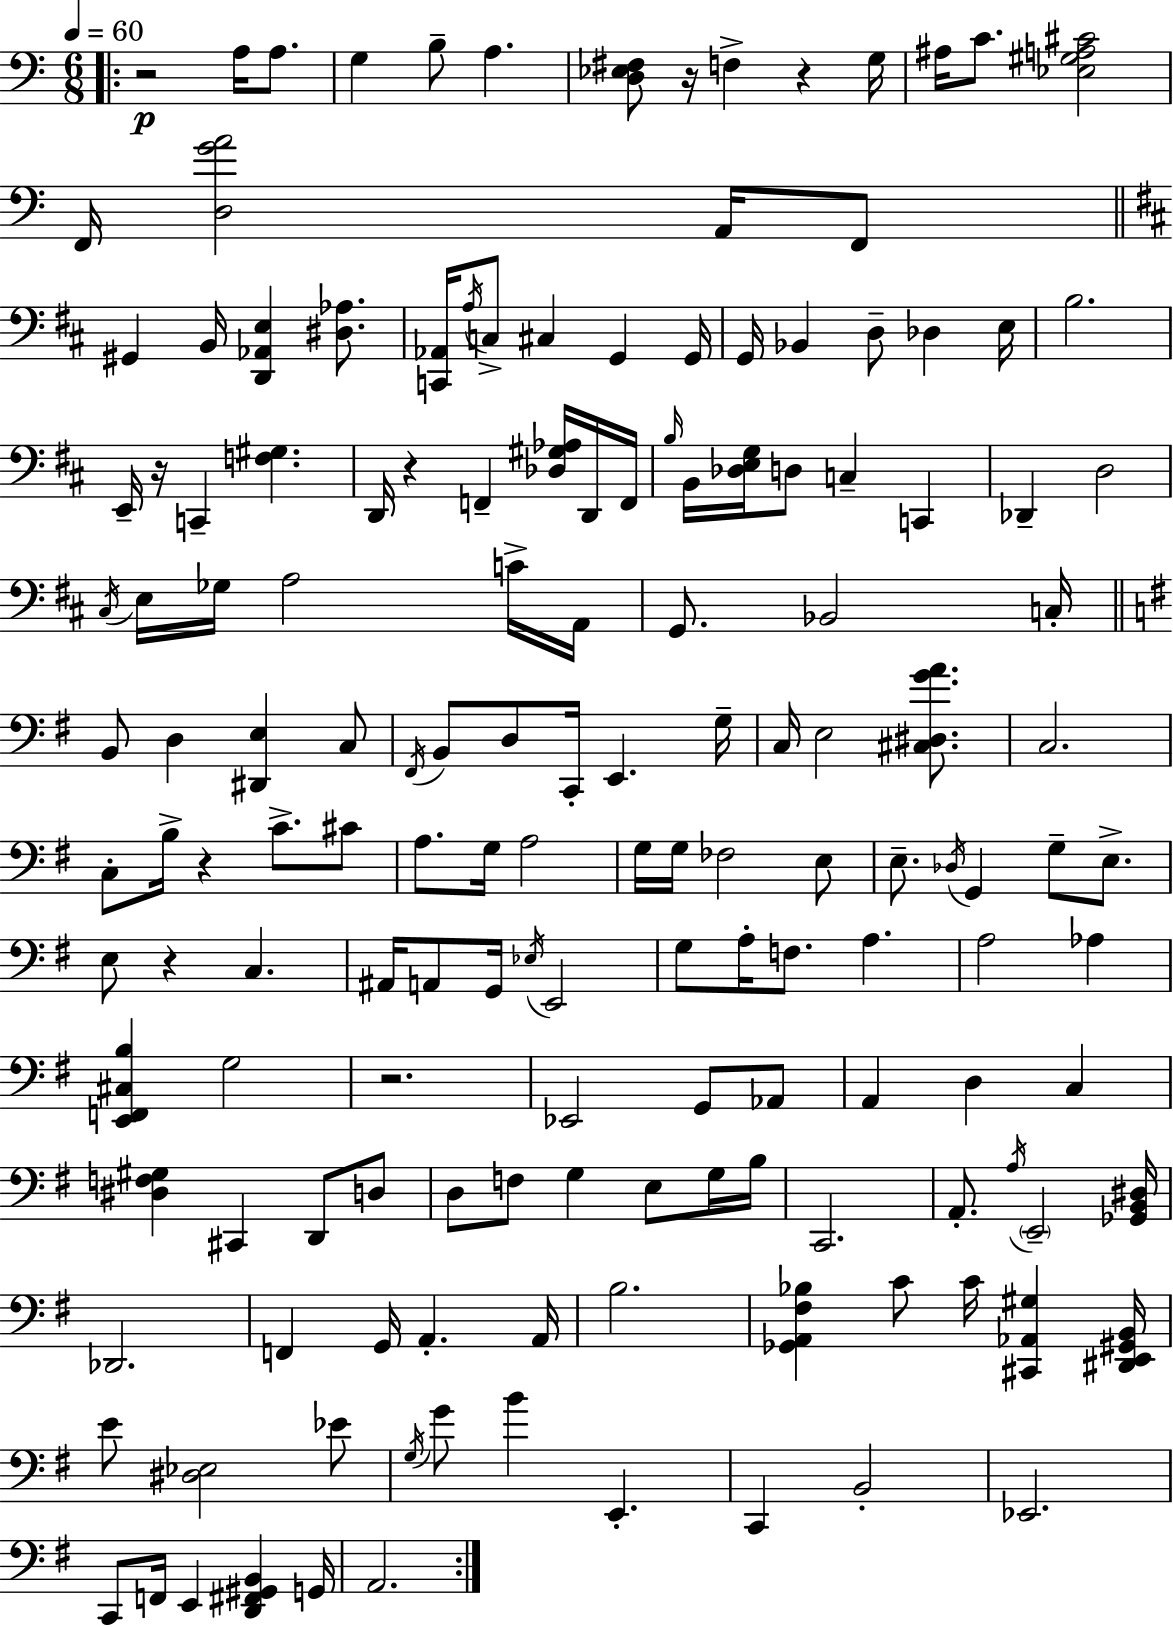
X:1
T:
M:6/8
L:1/8
Q:1/4=60
K:Am clef=bass
|: !p!z4 A,/2 A,3/2 | G,2 !tenuto!B, A,3 | [D,_E,^F,] z/2 !accent!=F,2 z2 G,/2 | ^A,/2 C3/2 [_E,^G,=A,^C]4 |
F,,/2 [D,GA]4 A,,/2 F,, ||
K:Bm clef=bass
^G,,2 B,,/2 [D,,_A,,E,]2 [^D,_A,]3/2 | [=C,,_A,,]/2 {/=A,/2} !accent!=C, ^C,2 G,,2 G,,/2 | G,,/2 _B,,2 !tenuto!D, _D,2 E,/2 | B,6 |
!tenuto!E,,/2 z/2 !tenuto!=C,,2 [=F,^G,]3 | D,,/2 z2 !tenuto!=F,,2 [_D,^G,_A,]/2 =D,,/2 =F,,/2 | {B,/2} B,,/2 [_D,E,G,]/2 =D, !tenuto!=C,2 =C,,2 | !tenuto!_D,,2 =D,4 |
{/C,/2} E,/2 _G,/2 A,4 !accent!=C/2 A,,/2 | G,,3/2 _B,,4 .=C,/2 ||
K:G clef=bass
B,, D,2 [^D,,E,]2 C, | {/F,,/2} B,, D, .C,,/2 E,,3 !tenuto!G,/2 | C,/2 E,4 [^C,^D,GA]3/2 | C,6 |
.C, !accent!B,/2 z2 !accent!C3/2 ^C | A,3/2 G,/2 A,4 | G,/2 G,/2 _F,4 E, | !tenuto!E,3/2 {/_D,/2} G,,2 !tenuto!G, !accent!E,3/2 |
E, z2 C,3 | ^A,,/2 =A,, G,,/2 {/_E,/2} =E,,4 | G, .A,/2 =F,3/2 A,3 | A,4 _A,2 |
[E,,=F,,^C,B,]2 G,4 | z6 | _E,,4 G,, _A,, | A,,2 D,2 C,2 |
[^D,=F,^G,]2 ^C,,2 =D,, =D, | D, =F, G,2 E, G,/2 B,/2 | C,,6 | .A,,3/2 {/A,/2} !tenuto!E,,4 [_G,,B,,^D,]/2 |
_D,,6 | =F,,2 G,,/2 .A,,3 A,,/2 | B,6 | [_G,,A,,F,_B,]2 C C/2 [^C,,_A,,^G,]2 [^D,,E,,^G,,=B,,]/2 |
E [^D,_E,]4 _E | {/G,/2} G B2 .E,,3 | C,,2 .B,,4 | _E,,6 |
C,, =F,,/2 E,,2 [D,,^F,,^G,,B,,]2 =G,,/2 | A,,6 :|